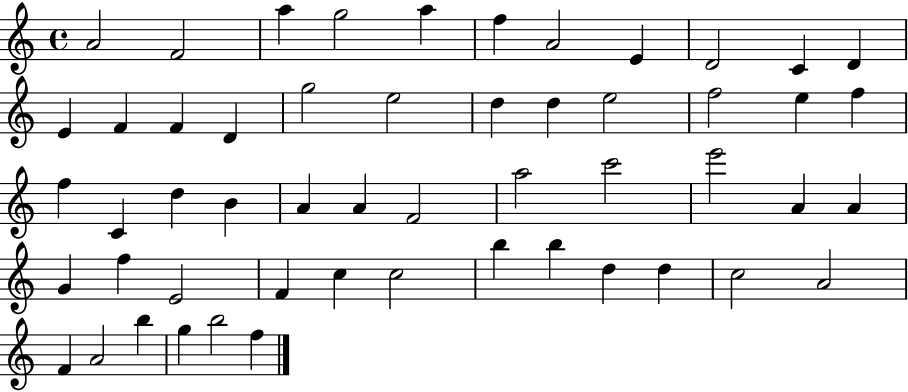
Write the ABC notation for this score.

X:1
T:
M:C
L:1/8
K:C
A4 F4 | a2 g4 a2 | f2 A4 E2 | D4 C2 D2 |
E2 F2 F2 D2 | g4 e4 | d2 d2 e4 | f4 e2 f2 |
f2 C2 d2 B2 | A2 A2 F4 | a4 c'4 | e'4 A2 A2 |
G2 f2 E4 | F2 c2 c4 | b2 b2 d2 d2 | c4 A4 |
F2 A4 b2 | g2 b4 f2 |]